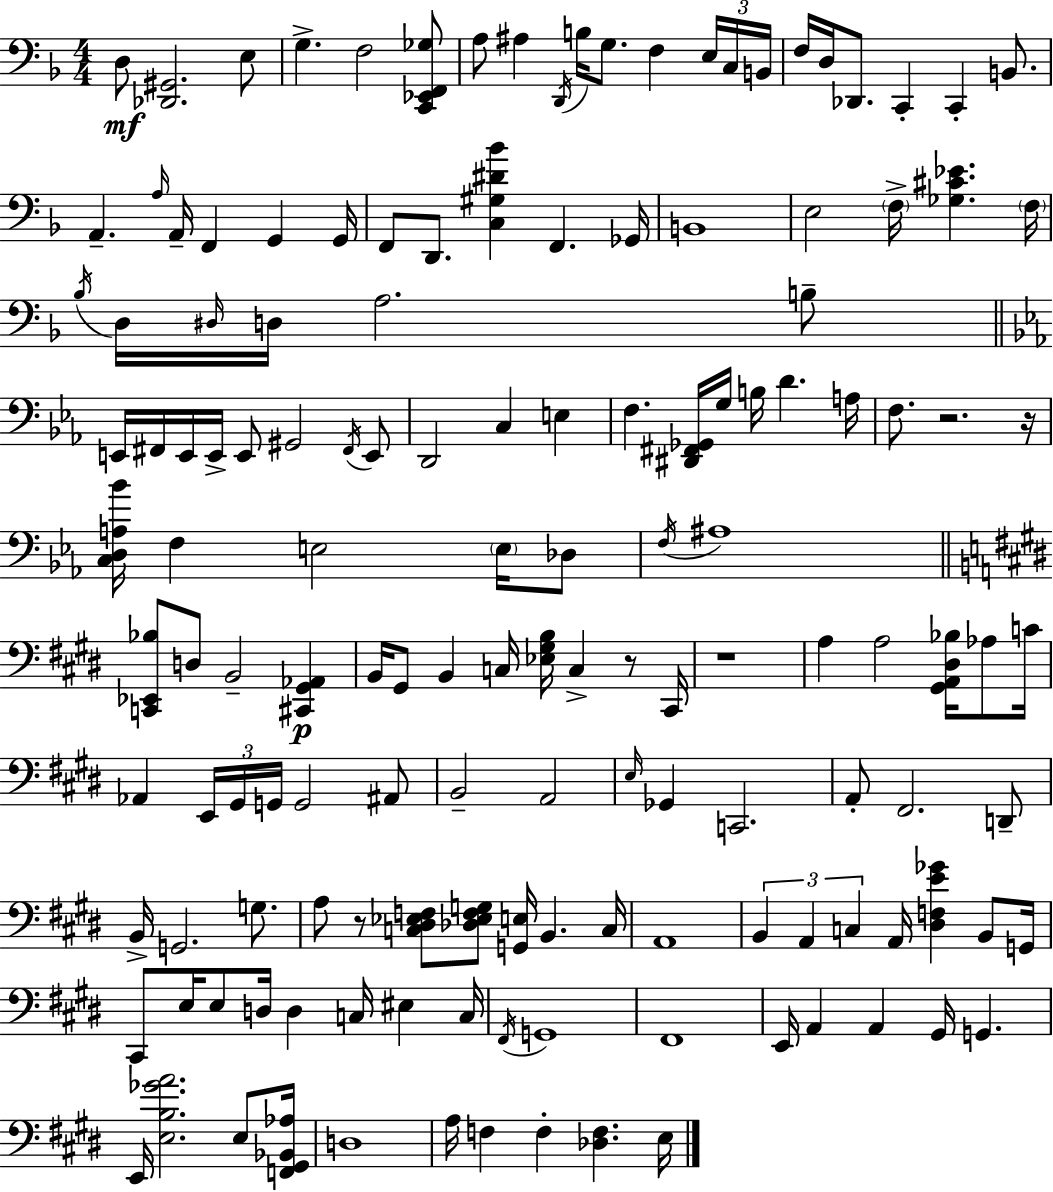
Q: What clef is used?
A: bass